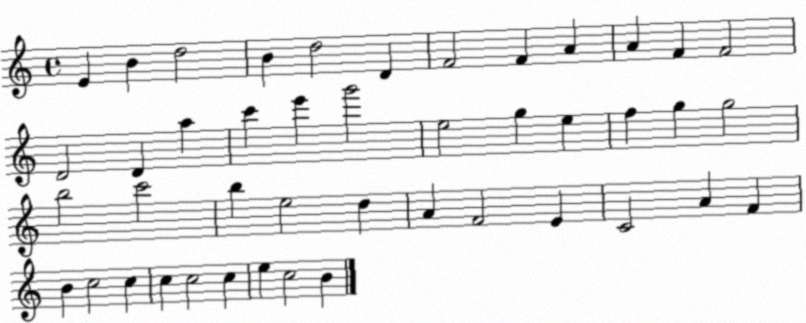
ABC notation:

X:1
T:
M:C
L:1/8
K:C
E2 B2 d4 | B2 d4 D2 | F4 F2 A2 | A2 F2 F4 |
D4 D2 a2 | c'2 e'2 g'4 | e4 g2 e2 | f2 g2 g4 |
b4 c'4 | b2 e4 d2 | A2 F4 E2 | C4 A2 F2 |
B2 c4 c2 | c2 c4 c2 | e2 c4 B2 |]